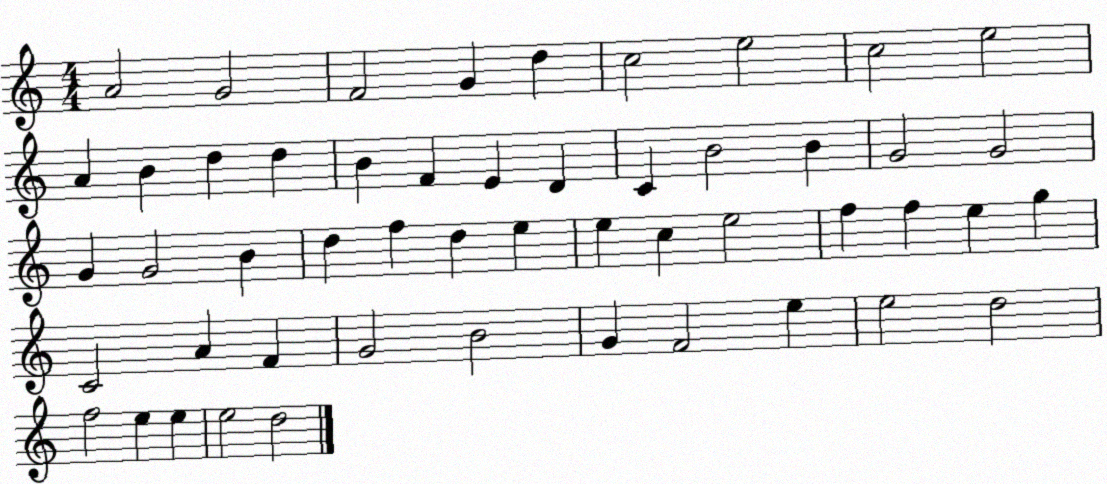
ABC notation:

X:1
T:
M:4/4
L:1/8
K:C
A4 G4 | F4 G2 d2 | c4 e4 | c4 e4 |
A2 B2 d2 d2 | B2 F2 E2 D2 | C2 B4 B2 | G4 G4 |
G2 G4 B2 | d2 f2 d2 e2 | e2 c2 e4 | f2 f2 e2 g2 |
C4 A2 F2 | G4 B4 | G2 F4 e2 | e4 d4 |
f4 e2 e2 | e4 d4 |]